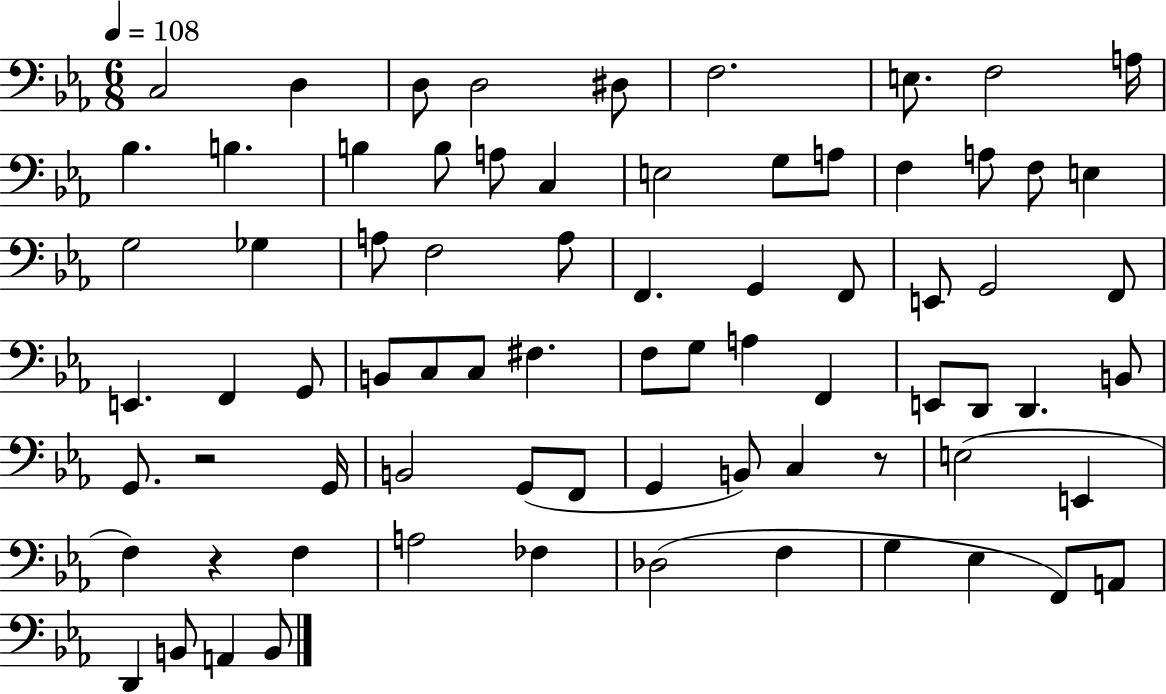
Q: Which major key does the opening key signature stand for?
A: Eb major